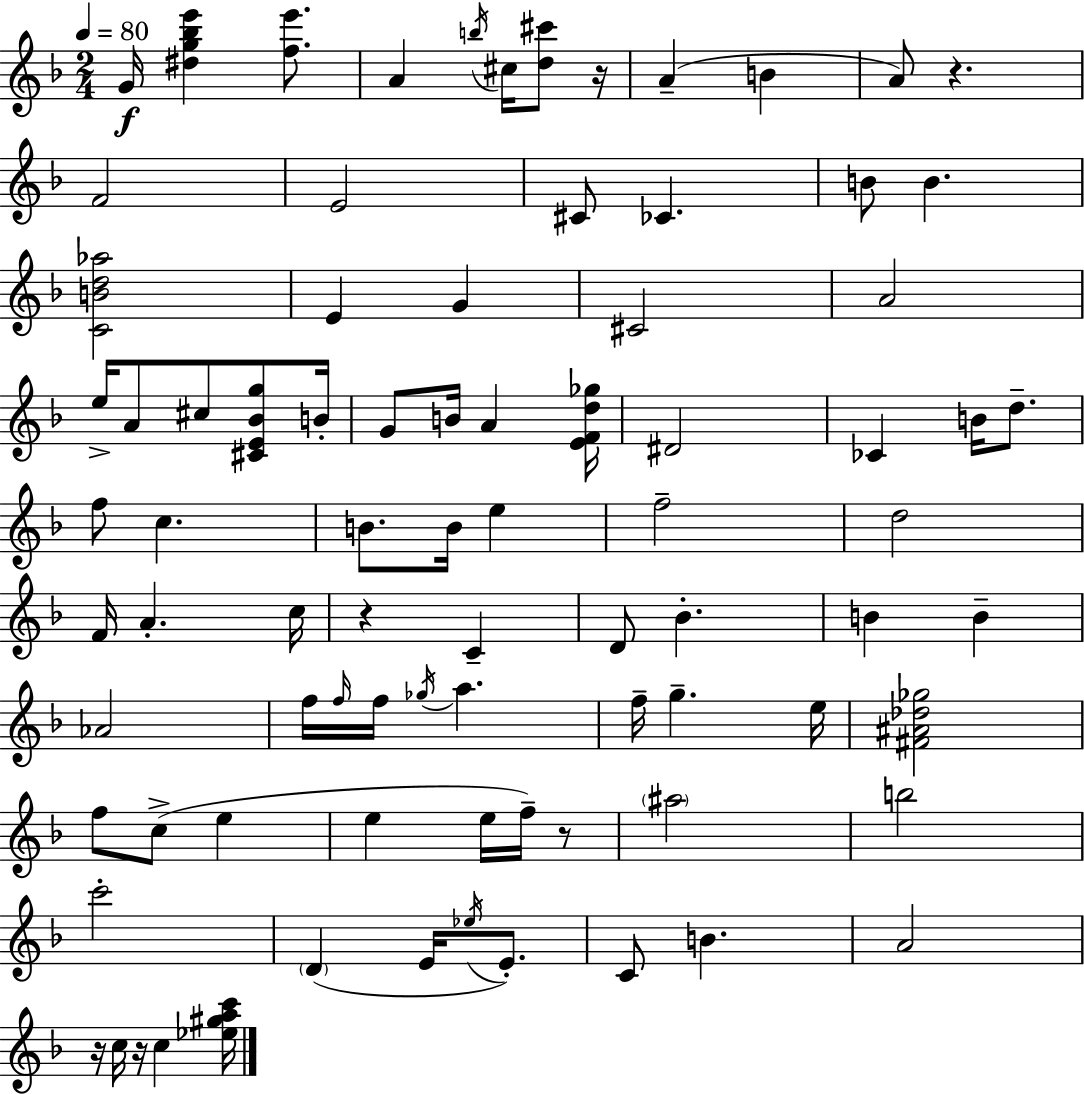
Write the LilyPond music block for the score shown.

{
  \clef treble
  \numericTimeSignature
  \time 2/4
  \key d \minor
  \tempo 4 = 80
  g'16\f <dis'' g'' bes'' e'''>4 <f'' e'''>8. | a'4 \acciaccatura { b''16 } cis''16 <d'' cis'''>8 r16 | a'4--( b'4 | a'8) r4. | \break f'2 | e'2 | cis'8 ces'4. | b'8 b'4. | \break <c' b' d'' aes''>2 | e'4 g'4 | cis'2 | a'2 | \break e''16-> a'8 cis''8 <cis' e' bes' g''>8 b'16-. | g'8 b'16 a'4 <e' f' d'' ges''>16 | dis'2 | ces'4 b'16 d''8.-- | \break f''8 c''4. | b'8. b'16 e''4 | f''2-- | d''2 | \break f'16 a'4.-. c''16 | r4 c'4-- | d'8 bes'4.-. | b'4 b'4-- | \break aes'2 | f''16 \grace { f''16 } f''16 \acciaccatura { ges''16 } a''4. | f''16-- g''4.-- e''16 | <fis' ais' des'' ges''>2 | \break f''8 c''8->( e''4 | e''4 e''16 f''16--) r8 | \parenthesize ais''2 | b''2 | \break c'''2-. | \parenthesize d'4( e'16 \acciaccatura { ees''16 } e'8.-.) | c'8 b'4. | a'2 | \break r16 c''16 r16 c''4 <ees'' gis'' a'' c'''>16 | \bar "|."
}